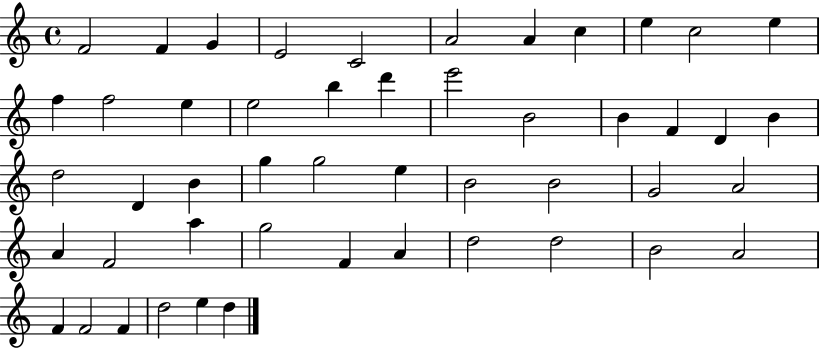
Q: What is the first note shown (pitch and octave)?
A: F4